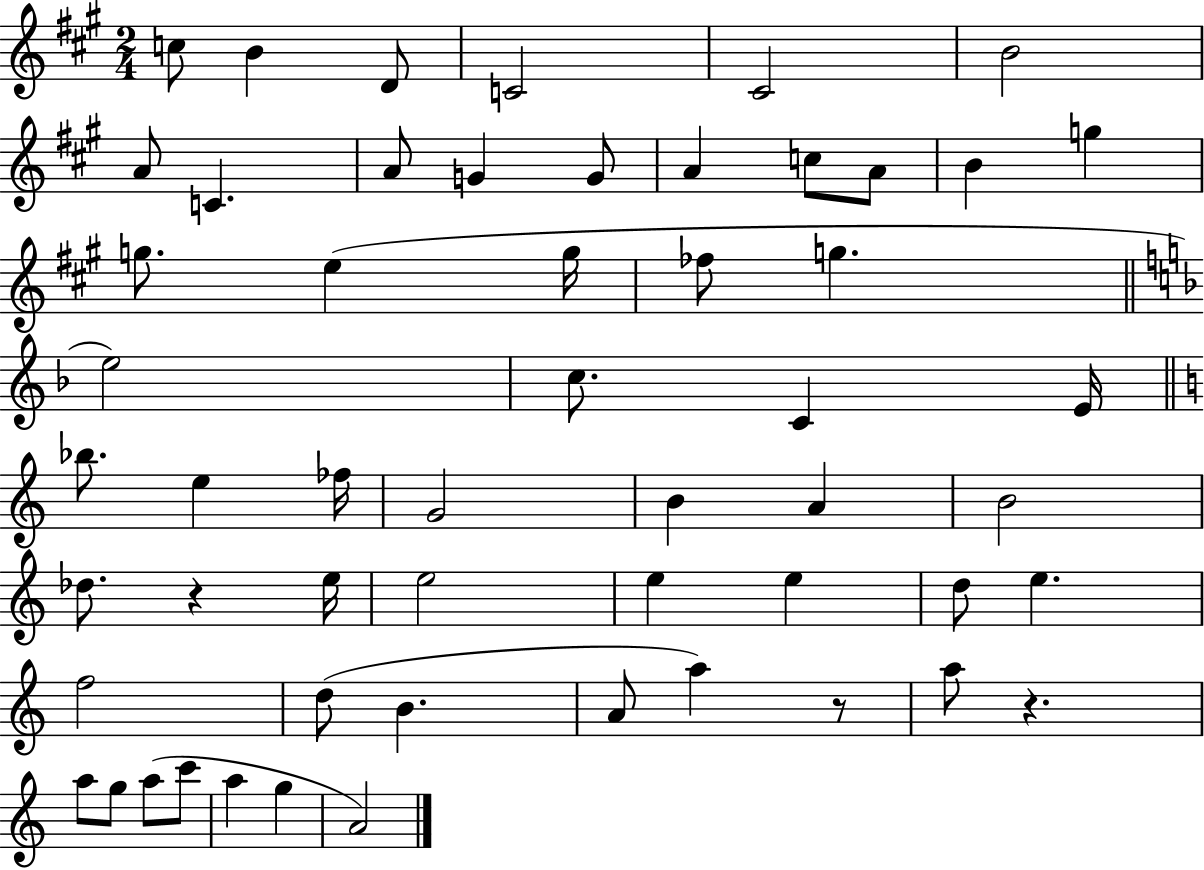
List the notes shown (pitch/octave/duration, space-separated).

C5/e B4/q D4/e C4/h C#4/h B4/h A4/e C4/q. A4/e G4/q G4/e A4/q C5/e A4/e B4/q G5/q G5/e. E5/q G5/s Fb5/e G5/q. E5/h C5/e. C4/q E4/s Bb5/e. E5/q Fb5/s G4/h B4/q A4/q B4/h Db5/e. R/q E5/s E5/h E5/q E5/q D5/e E5/q. F5/h D5/e B4/q. A4/e A5/q R/e A5/e R/q. A5/e G5/e A5/e C6/e A5/q G5/q A4/h